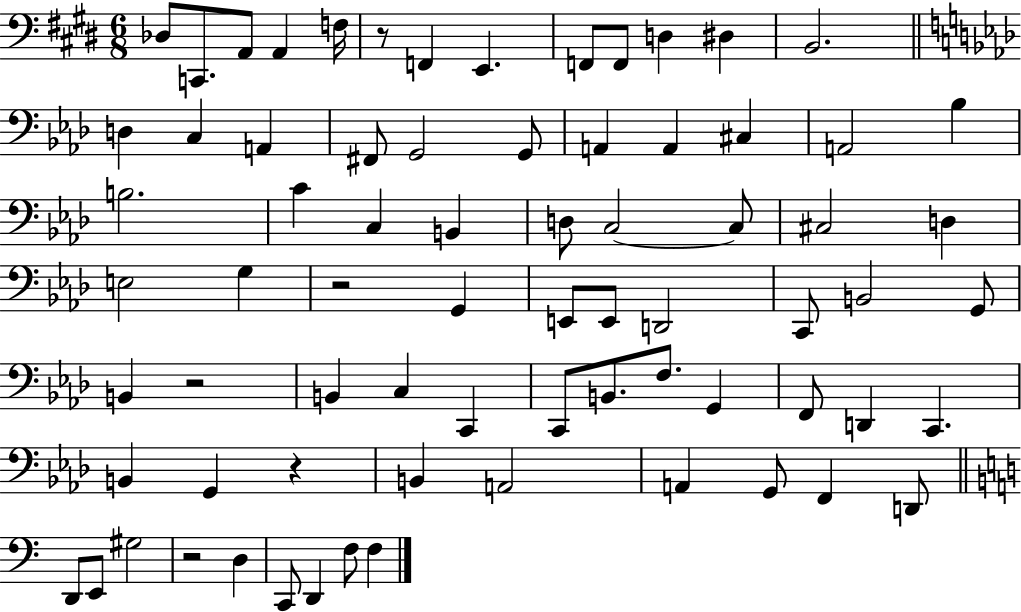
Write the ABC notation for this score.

X:1
T:
M:6/8
L:1/8
K:E clef=bass
_D, =C,,3/2 A,, A,,2 =F,/2 | z =F,,2 E,,3 | =F,, =F,, =D,2 ^D,2 | B,,6 ||
K:Ab clef=bass
=D,2 C,2 =A,,2 | ^F,, G,,4 G,, | =A,,2 =A,,2 ^C,2 | =A,,4 B,2 |
=B,6 | C2 C,2 =B,,2 | =D, C,4- C, | ^C,4 =D,2 |
=E,4 G,2 | z4 G,,2 | =E,, =E,, =D,,4 | C,, =B,,4 G,, |
=B,,2 z4 | =B,,2 C,2 C,,2 | C,, =B,,3/2 F,3/2 G,,2 | F,, =D,,2 C,,3 |
=B,,2 G,,2 z2 | =B,,2 =A,,4 | =A,,2 G,, F,,2 =D,, ||
K:C clef=bass
D,, E,, ^G,4 | z4 D,2 | C,, D,,2 F, F,2 |]